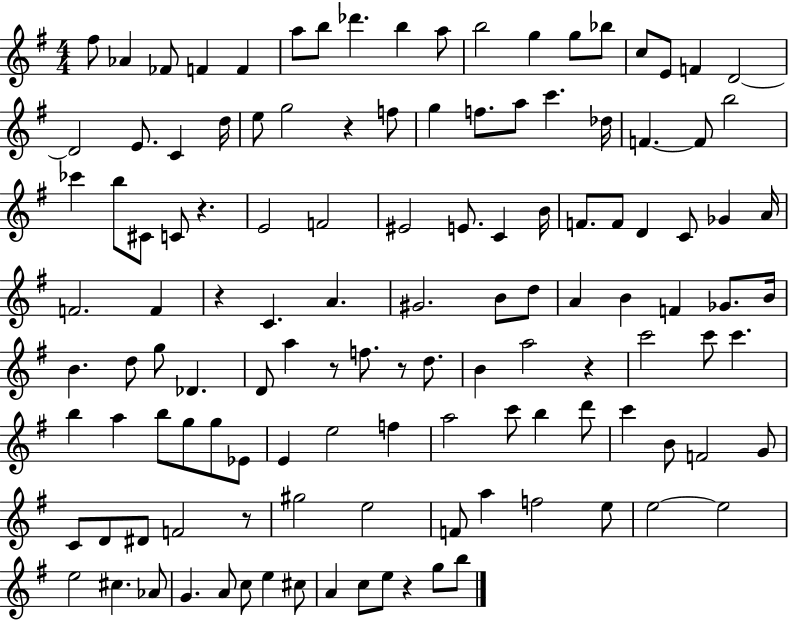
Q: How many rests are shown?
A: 8